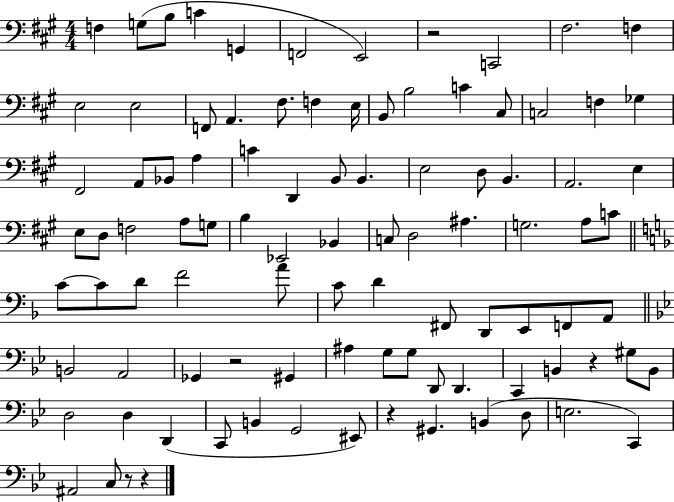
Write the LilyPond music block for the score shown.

{
  \clef bass
  \numericTimeSignature
  \time 4/4
  \key a \major
  f4 g8( b8 c'4 g,4 | f,2 e,2) | r2 c,2 | fis2. f4 | \break e2 e2 | f,8 a,4. fis8. f4 e16 | b,8 b2 c'4 cis8 | c2 f4 ges4 | \break fis,2 a,8 bes,8 a4 | c'4 d,4 b,8 b,4. | e2 d8 b,4. | a,2. e4 | \break e8 d8 f2 a8 g8 | b4 ees,2 bes,4 | c8 d2 ais4. | g2. a8 c'8 | \break \bar "||" \break \key f \major c'8~ c'8 d'8 f'2 a'8 | c'8 d'4 fis,8 d,8 e,8 f,8 a,8 | \bar "||" \break \key bes \major b,2 a,2 | ges,4 r2 gis,4 | ais4 g8 g8 d,8 d,4. | c,4 b,4 r4 gis8 b,8 | \break d2 d4 d,4( | c,8 b,4 g,2 eis,8) | r4 gis,4. b,4( d8 | e2. c,4) | \break ais,2 c8 r8 r4 | \bar "|."
}